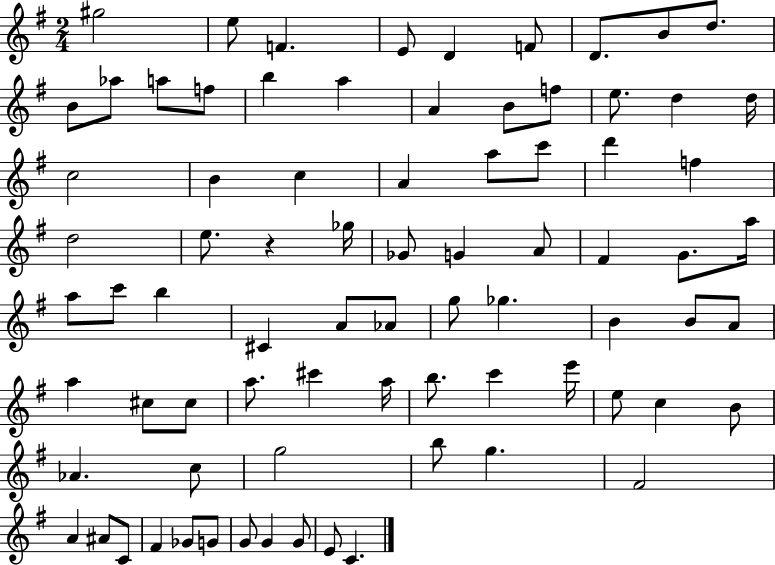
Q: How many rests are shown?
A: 1